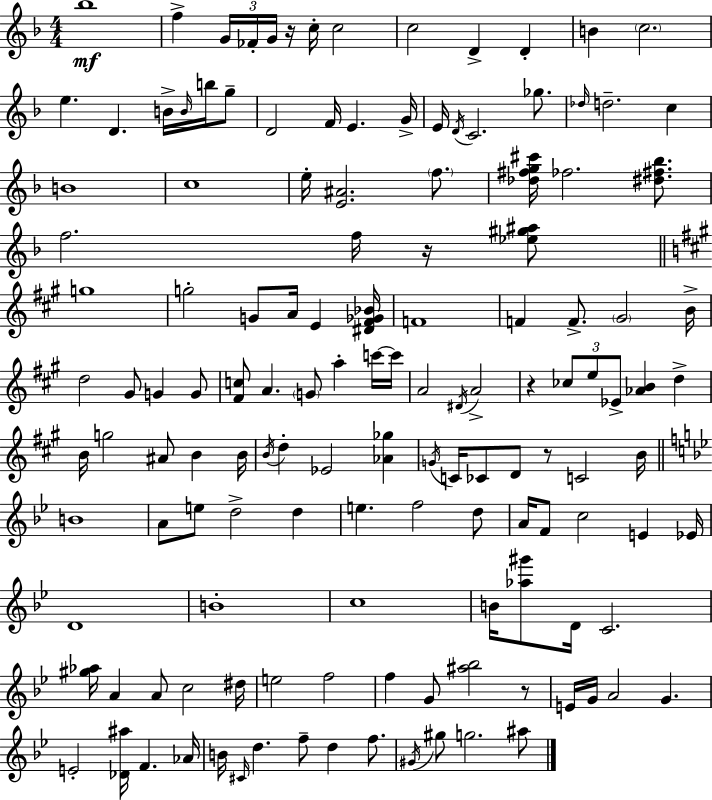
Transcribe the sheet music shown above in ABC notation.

X:1
T:
M:4/4
L:1/8
K:Dm
!mf!b8 | !accent!f2 (3G/2 ._F/2 G/2 z/2 .c/2 c4 | c4 !accent!D2 .D2 | =B2 c6 |
e3 D3 !accent!=B/2 {=B/2} =b/2 !tenuto!g | D4 F/2 E3 !accent!G/2 | E/2 {/D/2} C6 _g3/2 | {_d/2} !tenuto!=d6 c2 |
=B8 | c8 | .e/2 [E^A]6 f3/2 | [_d^fg^c']/2 _f6 [^d^fb]3/2 |
f6 f/2 z/2 [_e^g^a] ||
K:A
=g8 | .=g4 =G A/2 E2 [^DF_G_B]/2 | =F8 | =F2 !accent!=F3/2 G4 !accent!B/2 |
d4 G =G2 =G | [F=c] A3 =G .a2 =c'/2- =c'/2 | A4 {/^D/2} !accent!A4 | z2 (3_c e !accent!_E [_AB]2 !accent!d2 |
B/2 =g4 ^A B2 B/2 | {/B/2} .d2 _E4 [_A_g]2 | {/=G/2} =C/2 _C D z =C4 B/2 ||
K:Bb
=B8 | A =e !accent!d4 d2 | =e3 f4 d | A/2 F c4 =E2 _E/2 |
D8 | .=B8 | c8 | =B/2 [_a^g'] D/2 C6 |
[^g_a]/2 =A2 =A c4 ^d/2 | =e4 f4 | f2 G [^ab]4 z | =E/2 G/2 A4 G3 |
.=E4 [_D^a]/2 F3 _A/2 | =B/2 {^C/2} d3 !tenuto!f d2 f3/2 | {/^G/2} ^g =g6 ^a |]